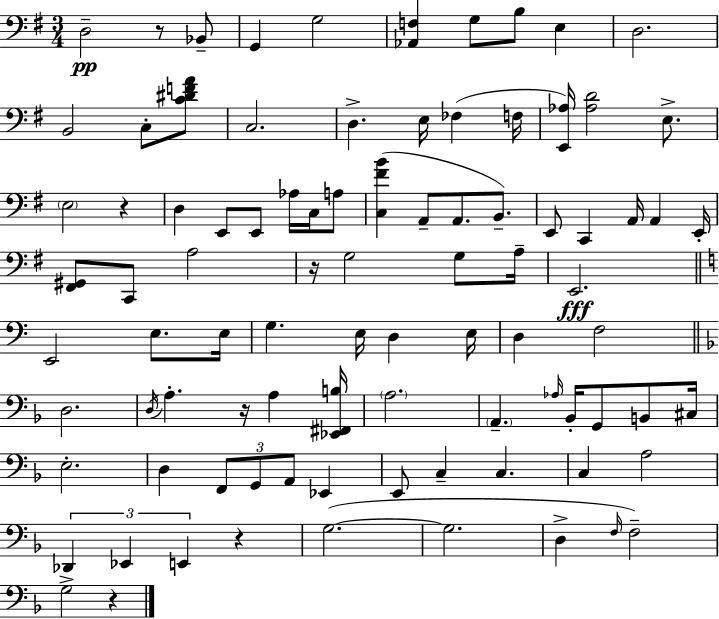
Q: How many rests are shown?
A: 6